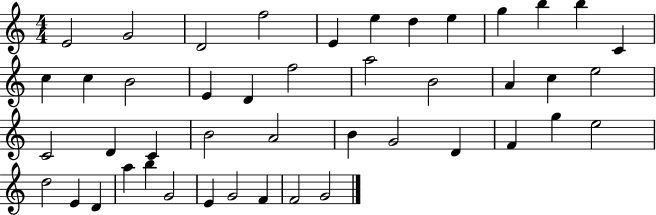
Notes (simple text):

E4/h G4/h D4/h F5/h E4/q E5/q D5/q E5/q G5/q B5/q B5/q C4/q C5/q C5/q B4/h E4/q D4/q F5/h A5/h B4/h A4/q C5/q E5/h C4/h D4/q C4/q B4/h A4/h B4/q G4/h D4/q F4/q G5/q E5/h D5/h E4/q D4/q A5/q B5/q G4/h E4/q G4/h F4/q F4/h G4/h